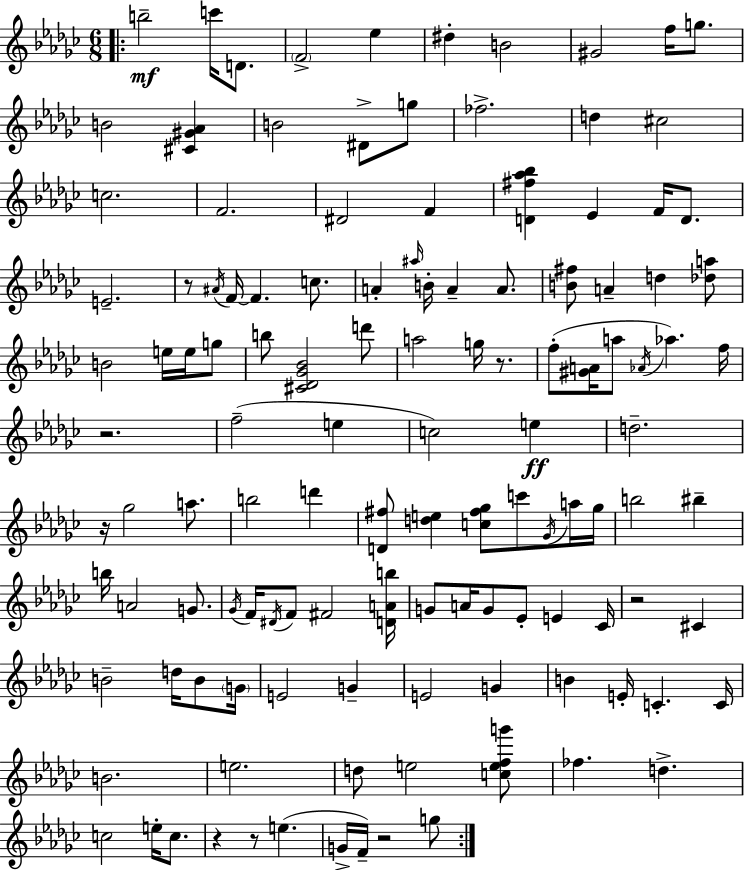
B5/h C6/s D4/e. F4/h Eb5/q D#5/q B4/h G#4/h F5/s G5/e. B4/h [C#4,G#4,Ab4]/q B4/h D#4/e G5/e Fb5/h. D5/q C#5/h C5/h. F4/h. D#4/h F4/q [D4,F#5,Ab5,Bb5]/q Eb4/q F4/s D4/e. E4/h. R/e {A#4/s} F4/s F4/q. C5/e. A4/q {A#5/s} B4/s A4/q A4/e. [B4,F#5]/e A4/q D5/q [Db5,A5]/e B4/h E5/s E5/s G5/e B5/e [C#4,Db4,Gb4,Bb4]/h D6/e A5/h G5/s R/e. F5/e [G#4,A4]/s A5/e {Ab4/s} Ab5/q. F5/s R/h. F5/h E5/q C5/h E5/q D5/h. R/s Gb5/h A5/e. B5/h D6/q [D4,F#5]/e [D5,E5]/q [C5,F#5,Gb5]/e C6/e {Gb4/s} A5/s Gb5/s B5/h B#5/q B5/s A4/h G4/e. {Gb4/s} F4/s {D#4/s} F4/e F#4/h [D4,A4,B5]/s G4/e A4/s G4/e Eb4/e E4/q Cb4/s R/h C#4/q B4/h D5/s B4/e G4/s E4/h G4/q E4/h G4/q B4/q E4/s C4/q. C4/s B4/h. E5/h. D5/e E5/h [C5,E5,F5,G6]/e Fb5/q. D5/q. C5/h E5/s C5/e. R/q R/e E5/q. G4/s F4/s R/h G5/e